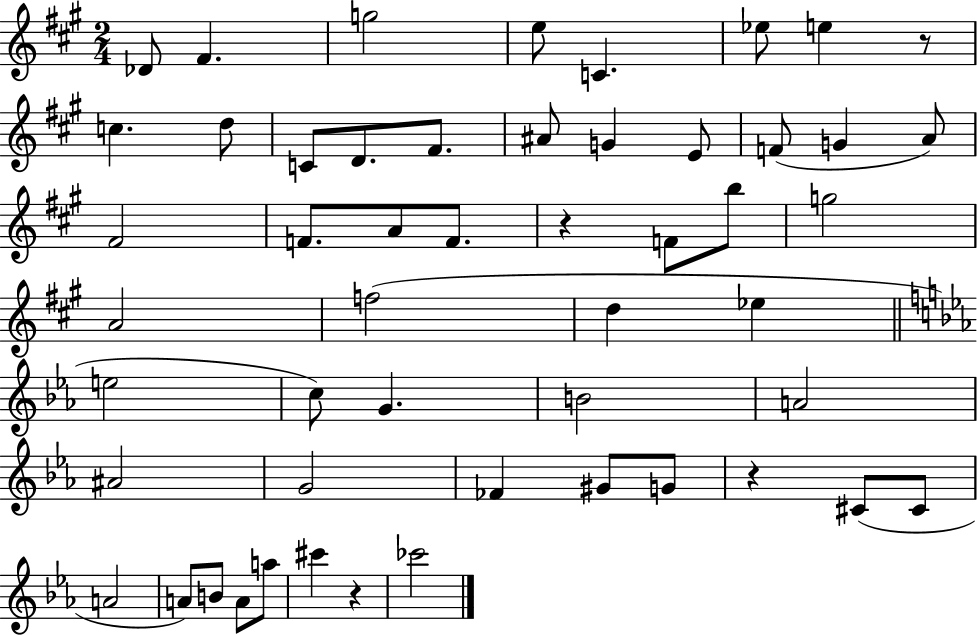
X:1
T:
M:2/4
L:1/8
K:A
_D F3 | =g4 | e =C3 | _e =e2 z |
=c3 d | =C D3/2 F3/2 | ^A =G2 E | (=F =G2 A) |
F4 | =F3/2 A =F3/2 | z2 =F b | =g4 |
A4 | (=f4 | d2 _e2 ||
K:Cm
=e4 | c) G3 | =B4 | =A4 |
^A4 | G4 | _F2 ^G =G | z2 (^C ^C |
=A4 | =A) =B =A =a | ^c'2 z2 | _c'4 |]